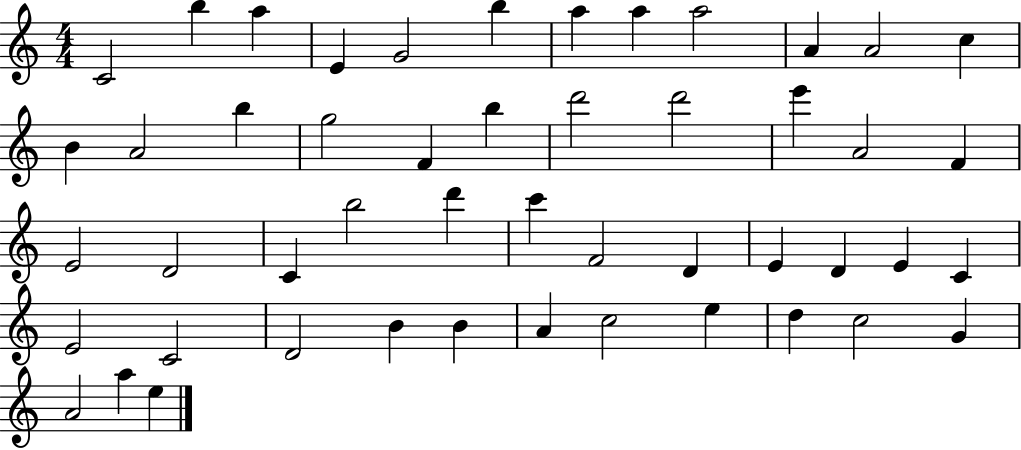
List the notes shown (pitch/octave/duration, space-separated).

C4/h B5/q A5/q E4/q G4/h B5/q A5/q A5/q A5/h A4/q A4/h C5/q B4/q A4/h B5/q G5/h F4/q B5/q D6/h D6/h E6/q A4/h F4/q E4/h D4/h C4/q B5/h D6/q C6/q F4/h D4/q E4/q D4/q E4/q C4/q E4/h C4/h D4/h B4/q B4/q A4/q C5/h E5/q D5/q C5/h G4/q A4/h A5/q E5/q